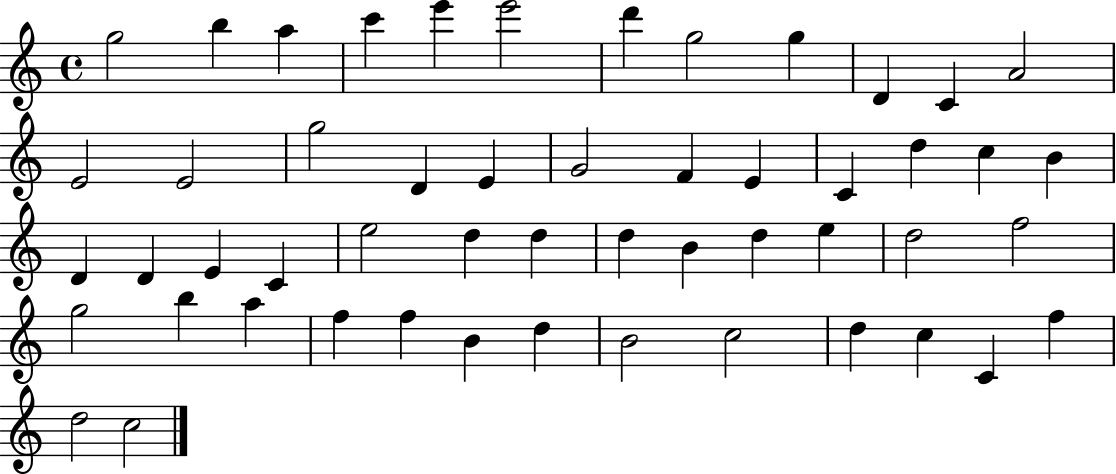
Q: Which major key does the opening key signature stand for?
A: C major